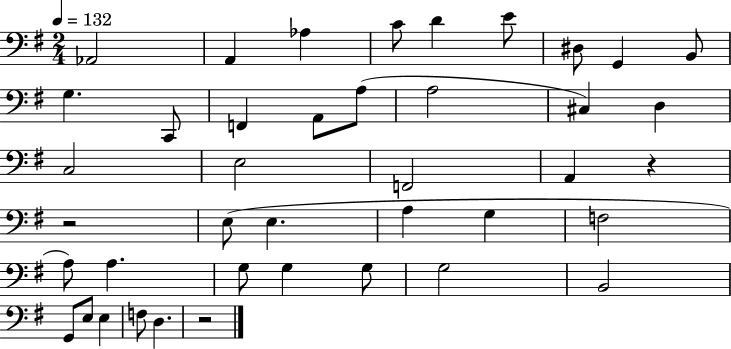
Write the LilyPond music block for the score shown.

{
  \clef bass
  \numericTimeSignature
  \time 2/4
  \key g \major
  \tempo 4 = 132
  aes,2 | a,4 aes4 | c'8 d'4 e'8 | dis8 g,4 b,8 | \break g4. c,8 | f,4 a,8 a8( | a2 | cis4) d4 | \break c2 | e2 | f,2 | a,4 r4 | \break r2 | e8( e4. | a4 g4 | f2 | \break a8) a4. | g8 g4 g8 | g2 | b,2 | \break g,8 e8 e4 | f8 d4. | r2 | \bar "|."
}